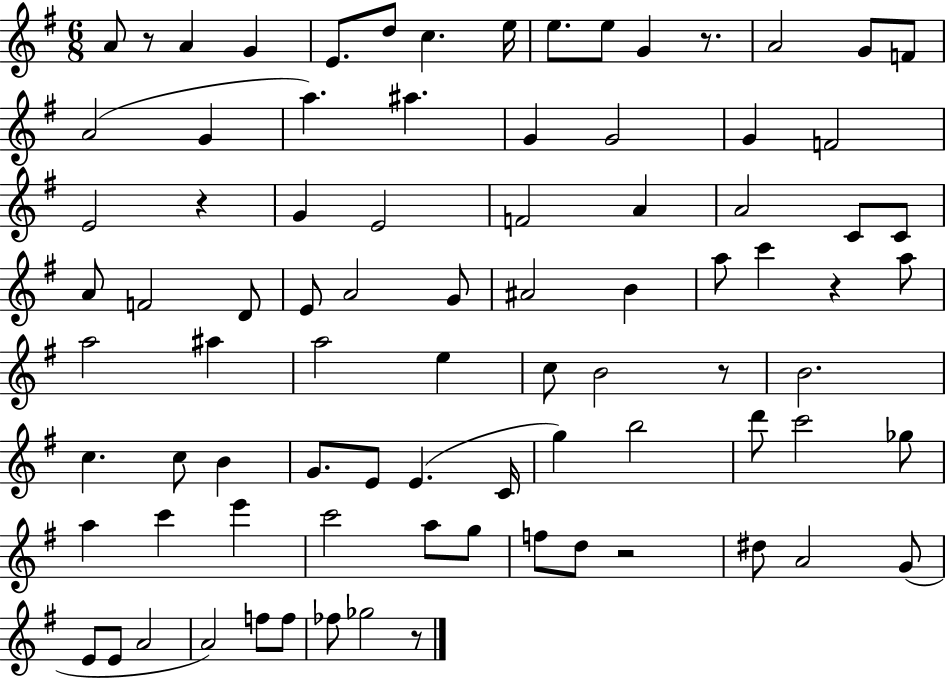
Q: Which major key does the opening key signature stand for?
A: G major